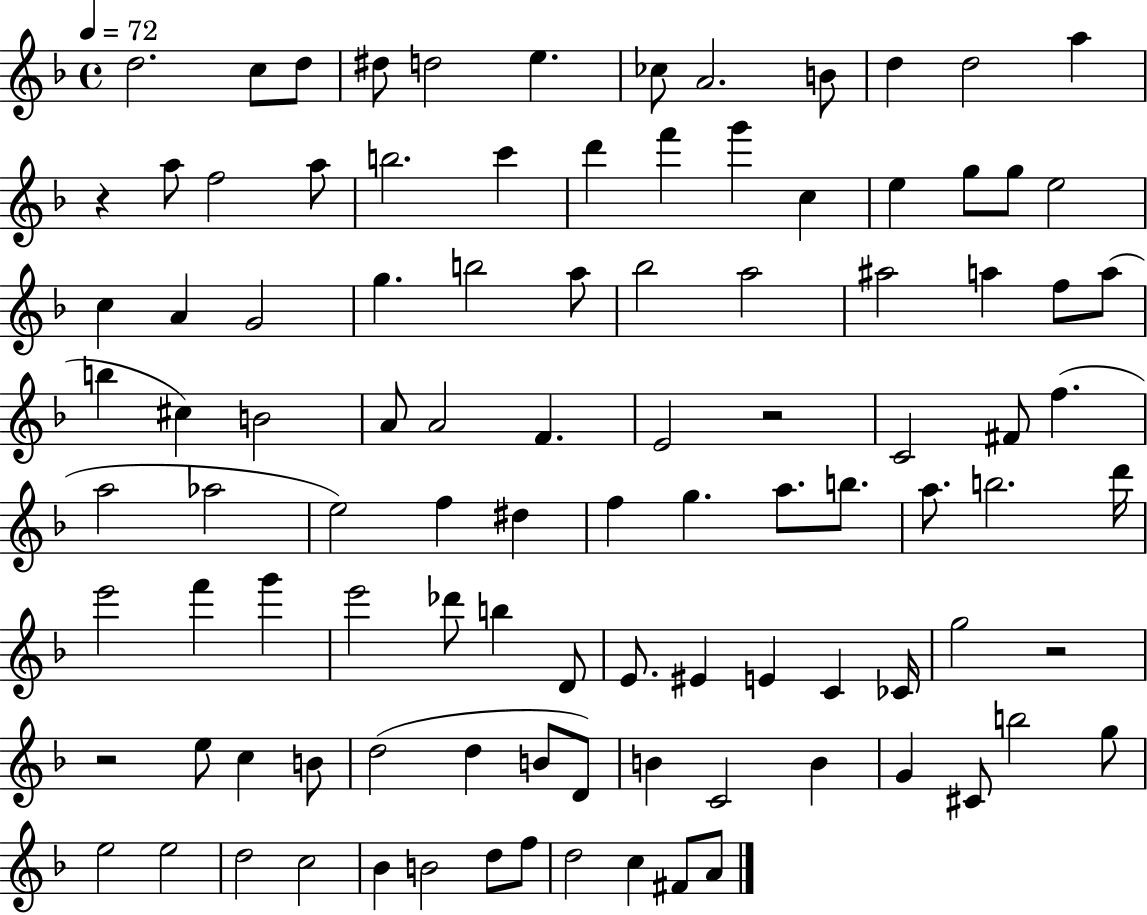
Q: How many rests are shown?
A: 4